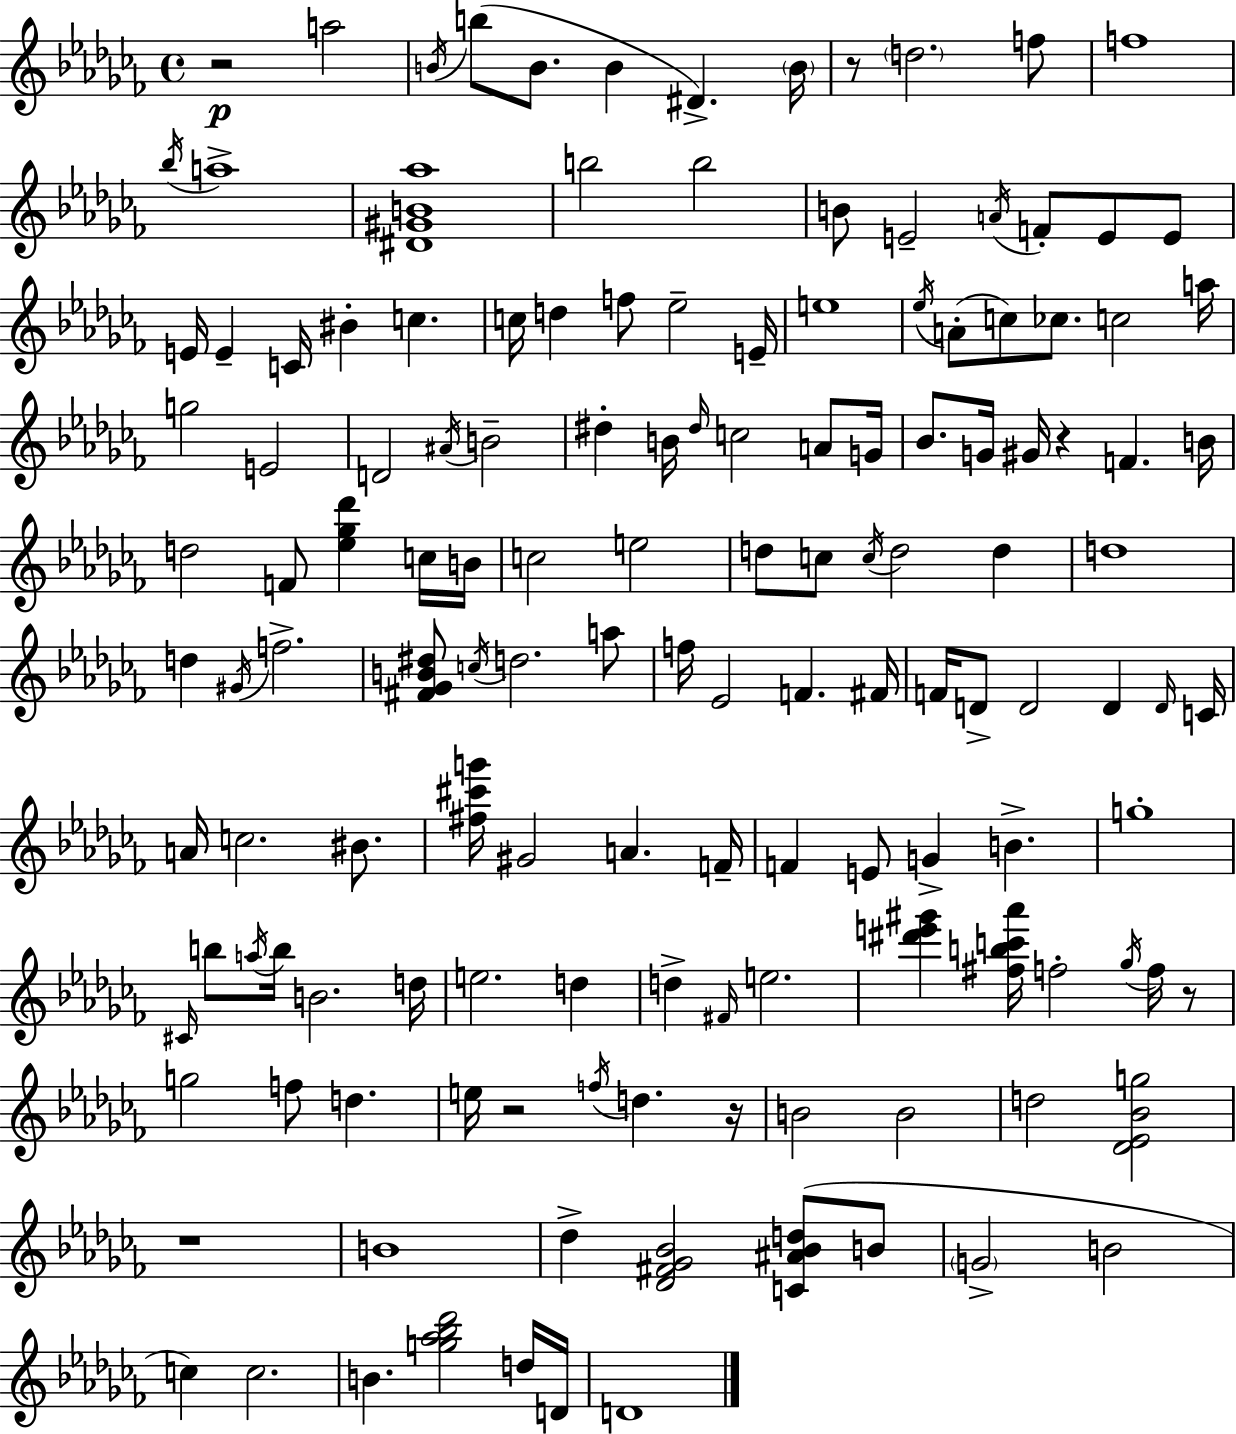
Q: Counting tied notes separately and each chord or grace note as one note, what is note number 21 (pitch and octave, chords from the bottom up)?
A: E4